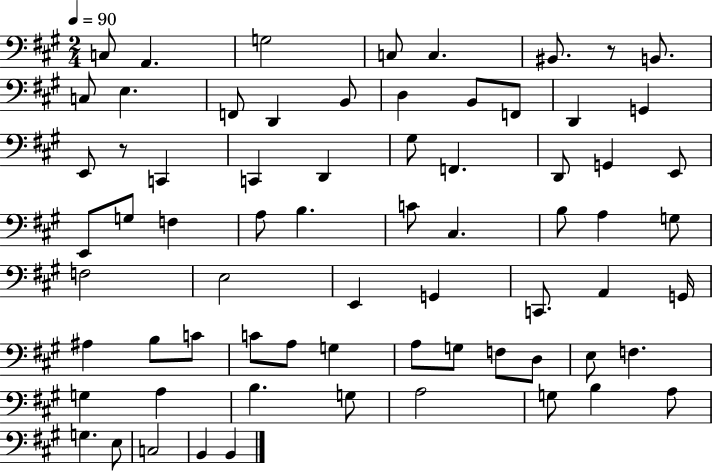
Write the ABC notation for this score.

X:1
T:
M:2/4
L:1/8
Q:1/4=90
K:A clef=bass
=C, A,,3 | =G,4 | =C, =C,3 | ^B,,3/2 z =B,,3/2 |
=C, E,3 | =F,, D,,2 B,, | D,2 B,, =F,, | D,,2 =G,,2 |
E,, z =C,,2 | =C,,2 D,,2 | G, =F,,3 | D,, =G,,2 E,, |
E,, =G, =F,2 | A, B,3 | =C ^C,3 | B, A,2 =G, |
=F,4 | E,4 | E,,2 =G,,2 | =C,,3/2 A,,2 =G,,/2 |
^A,2 B, =C | =C A, =G,2 | A, =G, =F, D, | E, =F,3 |
=G,2 A,2 | B,3 =G, | A,4 | =G, B,2 A, |
=G,3 E, | =C,4 | B,,2 B,,2 |]